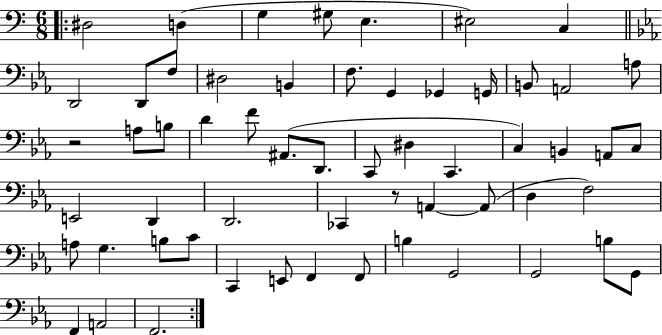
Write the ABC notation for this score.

X:1
T:
M:6/8
L:1/8
K:C clef=bass
|: ^D,4 (=D,2 | G,2 ^G, E,3 | ^E,4) C,2 ||
K:Eb clef=bass
D,,4 D,, F, | ^D,4 =B,,2 | F,3/2 G,,2 _G,,2 =G,,/2 | =B,, =A,,4 =A, |
z4 =A, =B, | D2 F (^A,,3/2 D,,3/2 | C,, ^D,2 C,,3 | C,2) =B,,2 =A,, C, |
=E,,4 D,,2 | D,,6 | _C,,2 z =A,,2- (=A,, | D,2 F,4) |
=A, G,3 =B, C | C,,2 =E,, F,,2 F,, | =B,2 G,,4 | G,,4 =B, G,, |
F,,2 =A,,4 | F,,6 :|